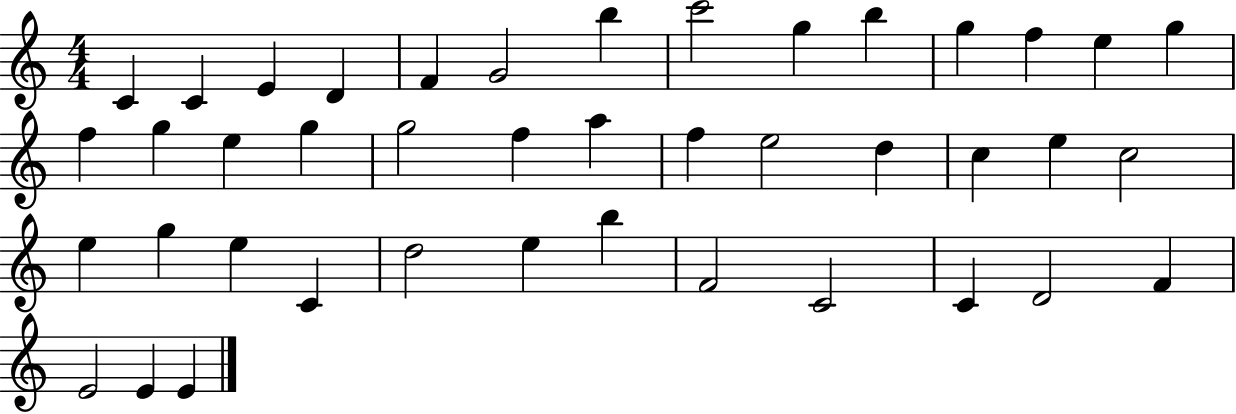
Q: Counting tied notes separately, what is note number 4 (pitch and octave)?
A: D4